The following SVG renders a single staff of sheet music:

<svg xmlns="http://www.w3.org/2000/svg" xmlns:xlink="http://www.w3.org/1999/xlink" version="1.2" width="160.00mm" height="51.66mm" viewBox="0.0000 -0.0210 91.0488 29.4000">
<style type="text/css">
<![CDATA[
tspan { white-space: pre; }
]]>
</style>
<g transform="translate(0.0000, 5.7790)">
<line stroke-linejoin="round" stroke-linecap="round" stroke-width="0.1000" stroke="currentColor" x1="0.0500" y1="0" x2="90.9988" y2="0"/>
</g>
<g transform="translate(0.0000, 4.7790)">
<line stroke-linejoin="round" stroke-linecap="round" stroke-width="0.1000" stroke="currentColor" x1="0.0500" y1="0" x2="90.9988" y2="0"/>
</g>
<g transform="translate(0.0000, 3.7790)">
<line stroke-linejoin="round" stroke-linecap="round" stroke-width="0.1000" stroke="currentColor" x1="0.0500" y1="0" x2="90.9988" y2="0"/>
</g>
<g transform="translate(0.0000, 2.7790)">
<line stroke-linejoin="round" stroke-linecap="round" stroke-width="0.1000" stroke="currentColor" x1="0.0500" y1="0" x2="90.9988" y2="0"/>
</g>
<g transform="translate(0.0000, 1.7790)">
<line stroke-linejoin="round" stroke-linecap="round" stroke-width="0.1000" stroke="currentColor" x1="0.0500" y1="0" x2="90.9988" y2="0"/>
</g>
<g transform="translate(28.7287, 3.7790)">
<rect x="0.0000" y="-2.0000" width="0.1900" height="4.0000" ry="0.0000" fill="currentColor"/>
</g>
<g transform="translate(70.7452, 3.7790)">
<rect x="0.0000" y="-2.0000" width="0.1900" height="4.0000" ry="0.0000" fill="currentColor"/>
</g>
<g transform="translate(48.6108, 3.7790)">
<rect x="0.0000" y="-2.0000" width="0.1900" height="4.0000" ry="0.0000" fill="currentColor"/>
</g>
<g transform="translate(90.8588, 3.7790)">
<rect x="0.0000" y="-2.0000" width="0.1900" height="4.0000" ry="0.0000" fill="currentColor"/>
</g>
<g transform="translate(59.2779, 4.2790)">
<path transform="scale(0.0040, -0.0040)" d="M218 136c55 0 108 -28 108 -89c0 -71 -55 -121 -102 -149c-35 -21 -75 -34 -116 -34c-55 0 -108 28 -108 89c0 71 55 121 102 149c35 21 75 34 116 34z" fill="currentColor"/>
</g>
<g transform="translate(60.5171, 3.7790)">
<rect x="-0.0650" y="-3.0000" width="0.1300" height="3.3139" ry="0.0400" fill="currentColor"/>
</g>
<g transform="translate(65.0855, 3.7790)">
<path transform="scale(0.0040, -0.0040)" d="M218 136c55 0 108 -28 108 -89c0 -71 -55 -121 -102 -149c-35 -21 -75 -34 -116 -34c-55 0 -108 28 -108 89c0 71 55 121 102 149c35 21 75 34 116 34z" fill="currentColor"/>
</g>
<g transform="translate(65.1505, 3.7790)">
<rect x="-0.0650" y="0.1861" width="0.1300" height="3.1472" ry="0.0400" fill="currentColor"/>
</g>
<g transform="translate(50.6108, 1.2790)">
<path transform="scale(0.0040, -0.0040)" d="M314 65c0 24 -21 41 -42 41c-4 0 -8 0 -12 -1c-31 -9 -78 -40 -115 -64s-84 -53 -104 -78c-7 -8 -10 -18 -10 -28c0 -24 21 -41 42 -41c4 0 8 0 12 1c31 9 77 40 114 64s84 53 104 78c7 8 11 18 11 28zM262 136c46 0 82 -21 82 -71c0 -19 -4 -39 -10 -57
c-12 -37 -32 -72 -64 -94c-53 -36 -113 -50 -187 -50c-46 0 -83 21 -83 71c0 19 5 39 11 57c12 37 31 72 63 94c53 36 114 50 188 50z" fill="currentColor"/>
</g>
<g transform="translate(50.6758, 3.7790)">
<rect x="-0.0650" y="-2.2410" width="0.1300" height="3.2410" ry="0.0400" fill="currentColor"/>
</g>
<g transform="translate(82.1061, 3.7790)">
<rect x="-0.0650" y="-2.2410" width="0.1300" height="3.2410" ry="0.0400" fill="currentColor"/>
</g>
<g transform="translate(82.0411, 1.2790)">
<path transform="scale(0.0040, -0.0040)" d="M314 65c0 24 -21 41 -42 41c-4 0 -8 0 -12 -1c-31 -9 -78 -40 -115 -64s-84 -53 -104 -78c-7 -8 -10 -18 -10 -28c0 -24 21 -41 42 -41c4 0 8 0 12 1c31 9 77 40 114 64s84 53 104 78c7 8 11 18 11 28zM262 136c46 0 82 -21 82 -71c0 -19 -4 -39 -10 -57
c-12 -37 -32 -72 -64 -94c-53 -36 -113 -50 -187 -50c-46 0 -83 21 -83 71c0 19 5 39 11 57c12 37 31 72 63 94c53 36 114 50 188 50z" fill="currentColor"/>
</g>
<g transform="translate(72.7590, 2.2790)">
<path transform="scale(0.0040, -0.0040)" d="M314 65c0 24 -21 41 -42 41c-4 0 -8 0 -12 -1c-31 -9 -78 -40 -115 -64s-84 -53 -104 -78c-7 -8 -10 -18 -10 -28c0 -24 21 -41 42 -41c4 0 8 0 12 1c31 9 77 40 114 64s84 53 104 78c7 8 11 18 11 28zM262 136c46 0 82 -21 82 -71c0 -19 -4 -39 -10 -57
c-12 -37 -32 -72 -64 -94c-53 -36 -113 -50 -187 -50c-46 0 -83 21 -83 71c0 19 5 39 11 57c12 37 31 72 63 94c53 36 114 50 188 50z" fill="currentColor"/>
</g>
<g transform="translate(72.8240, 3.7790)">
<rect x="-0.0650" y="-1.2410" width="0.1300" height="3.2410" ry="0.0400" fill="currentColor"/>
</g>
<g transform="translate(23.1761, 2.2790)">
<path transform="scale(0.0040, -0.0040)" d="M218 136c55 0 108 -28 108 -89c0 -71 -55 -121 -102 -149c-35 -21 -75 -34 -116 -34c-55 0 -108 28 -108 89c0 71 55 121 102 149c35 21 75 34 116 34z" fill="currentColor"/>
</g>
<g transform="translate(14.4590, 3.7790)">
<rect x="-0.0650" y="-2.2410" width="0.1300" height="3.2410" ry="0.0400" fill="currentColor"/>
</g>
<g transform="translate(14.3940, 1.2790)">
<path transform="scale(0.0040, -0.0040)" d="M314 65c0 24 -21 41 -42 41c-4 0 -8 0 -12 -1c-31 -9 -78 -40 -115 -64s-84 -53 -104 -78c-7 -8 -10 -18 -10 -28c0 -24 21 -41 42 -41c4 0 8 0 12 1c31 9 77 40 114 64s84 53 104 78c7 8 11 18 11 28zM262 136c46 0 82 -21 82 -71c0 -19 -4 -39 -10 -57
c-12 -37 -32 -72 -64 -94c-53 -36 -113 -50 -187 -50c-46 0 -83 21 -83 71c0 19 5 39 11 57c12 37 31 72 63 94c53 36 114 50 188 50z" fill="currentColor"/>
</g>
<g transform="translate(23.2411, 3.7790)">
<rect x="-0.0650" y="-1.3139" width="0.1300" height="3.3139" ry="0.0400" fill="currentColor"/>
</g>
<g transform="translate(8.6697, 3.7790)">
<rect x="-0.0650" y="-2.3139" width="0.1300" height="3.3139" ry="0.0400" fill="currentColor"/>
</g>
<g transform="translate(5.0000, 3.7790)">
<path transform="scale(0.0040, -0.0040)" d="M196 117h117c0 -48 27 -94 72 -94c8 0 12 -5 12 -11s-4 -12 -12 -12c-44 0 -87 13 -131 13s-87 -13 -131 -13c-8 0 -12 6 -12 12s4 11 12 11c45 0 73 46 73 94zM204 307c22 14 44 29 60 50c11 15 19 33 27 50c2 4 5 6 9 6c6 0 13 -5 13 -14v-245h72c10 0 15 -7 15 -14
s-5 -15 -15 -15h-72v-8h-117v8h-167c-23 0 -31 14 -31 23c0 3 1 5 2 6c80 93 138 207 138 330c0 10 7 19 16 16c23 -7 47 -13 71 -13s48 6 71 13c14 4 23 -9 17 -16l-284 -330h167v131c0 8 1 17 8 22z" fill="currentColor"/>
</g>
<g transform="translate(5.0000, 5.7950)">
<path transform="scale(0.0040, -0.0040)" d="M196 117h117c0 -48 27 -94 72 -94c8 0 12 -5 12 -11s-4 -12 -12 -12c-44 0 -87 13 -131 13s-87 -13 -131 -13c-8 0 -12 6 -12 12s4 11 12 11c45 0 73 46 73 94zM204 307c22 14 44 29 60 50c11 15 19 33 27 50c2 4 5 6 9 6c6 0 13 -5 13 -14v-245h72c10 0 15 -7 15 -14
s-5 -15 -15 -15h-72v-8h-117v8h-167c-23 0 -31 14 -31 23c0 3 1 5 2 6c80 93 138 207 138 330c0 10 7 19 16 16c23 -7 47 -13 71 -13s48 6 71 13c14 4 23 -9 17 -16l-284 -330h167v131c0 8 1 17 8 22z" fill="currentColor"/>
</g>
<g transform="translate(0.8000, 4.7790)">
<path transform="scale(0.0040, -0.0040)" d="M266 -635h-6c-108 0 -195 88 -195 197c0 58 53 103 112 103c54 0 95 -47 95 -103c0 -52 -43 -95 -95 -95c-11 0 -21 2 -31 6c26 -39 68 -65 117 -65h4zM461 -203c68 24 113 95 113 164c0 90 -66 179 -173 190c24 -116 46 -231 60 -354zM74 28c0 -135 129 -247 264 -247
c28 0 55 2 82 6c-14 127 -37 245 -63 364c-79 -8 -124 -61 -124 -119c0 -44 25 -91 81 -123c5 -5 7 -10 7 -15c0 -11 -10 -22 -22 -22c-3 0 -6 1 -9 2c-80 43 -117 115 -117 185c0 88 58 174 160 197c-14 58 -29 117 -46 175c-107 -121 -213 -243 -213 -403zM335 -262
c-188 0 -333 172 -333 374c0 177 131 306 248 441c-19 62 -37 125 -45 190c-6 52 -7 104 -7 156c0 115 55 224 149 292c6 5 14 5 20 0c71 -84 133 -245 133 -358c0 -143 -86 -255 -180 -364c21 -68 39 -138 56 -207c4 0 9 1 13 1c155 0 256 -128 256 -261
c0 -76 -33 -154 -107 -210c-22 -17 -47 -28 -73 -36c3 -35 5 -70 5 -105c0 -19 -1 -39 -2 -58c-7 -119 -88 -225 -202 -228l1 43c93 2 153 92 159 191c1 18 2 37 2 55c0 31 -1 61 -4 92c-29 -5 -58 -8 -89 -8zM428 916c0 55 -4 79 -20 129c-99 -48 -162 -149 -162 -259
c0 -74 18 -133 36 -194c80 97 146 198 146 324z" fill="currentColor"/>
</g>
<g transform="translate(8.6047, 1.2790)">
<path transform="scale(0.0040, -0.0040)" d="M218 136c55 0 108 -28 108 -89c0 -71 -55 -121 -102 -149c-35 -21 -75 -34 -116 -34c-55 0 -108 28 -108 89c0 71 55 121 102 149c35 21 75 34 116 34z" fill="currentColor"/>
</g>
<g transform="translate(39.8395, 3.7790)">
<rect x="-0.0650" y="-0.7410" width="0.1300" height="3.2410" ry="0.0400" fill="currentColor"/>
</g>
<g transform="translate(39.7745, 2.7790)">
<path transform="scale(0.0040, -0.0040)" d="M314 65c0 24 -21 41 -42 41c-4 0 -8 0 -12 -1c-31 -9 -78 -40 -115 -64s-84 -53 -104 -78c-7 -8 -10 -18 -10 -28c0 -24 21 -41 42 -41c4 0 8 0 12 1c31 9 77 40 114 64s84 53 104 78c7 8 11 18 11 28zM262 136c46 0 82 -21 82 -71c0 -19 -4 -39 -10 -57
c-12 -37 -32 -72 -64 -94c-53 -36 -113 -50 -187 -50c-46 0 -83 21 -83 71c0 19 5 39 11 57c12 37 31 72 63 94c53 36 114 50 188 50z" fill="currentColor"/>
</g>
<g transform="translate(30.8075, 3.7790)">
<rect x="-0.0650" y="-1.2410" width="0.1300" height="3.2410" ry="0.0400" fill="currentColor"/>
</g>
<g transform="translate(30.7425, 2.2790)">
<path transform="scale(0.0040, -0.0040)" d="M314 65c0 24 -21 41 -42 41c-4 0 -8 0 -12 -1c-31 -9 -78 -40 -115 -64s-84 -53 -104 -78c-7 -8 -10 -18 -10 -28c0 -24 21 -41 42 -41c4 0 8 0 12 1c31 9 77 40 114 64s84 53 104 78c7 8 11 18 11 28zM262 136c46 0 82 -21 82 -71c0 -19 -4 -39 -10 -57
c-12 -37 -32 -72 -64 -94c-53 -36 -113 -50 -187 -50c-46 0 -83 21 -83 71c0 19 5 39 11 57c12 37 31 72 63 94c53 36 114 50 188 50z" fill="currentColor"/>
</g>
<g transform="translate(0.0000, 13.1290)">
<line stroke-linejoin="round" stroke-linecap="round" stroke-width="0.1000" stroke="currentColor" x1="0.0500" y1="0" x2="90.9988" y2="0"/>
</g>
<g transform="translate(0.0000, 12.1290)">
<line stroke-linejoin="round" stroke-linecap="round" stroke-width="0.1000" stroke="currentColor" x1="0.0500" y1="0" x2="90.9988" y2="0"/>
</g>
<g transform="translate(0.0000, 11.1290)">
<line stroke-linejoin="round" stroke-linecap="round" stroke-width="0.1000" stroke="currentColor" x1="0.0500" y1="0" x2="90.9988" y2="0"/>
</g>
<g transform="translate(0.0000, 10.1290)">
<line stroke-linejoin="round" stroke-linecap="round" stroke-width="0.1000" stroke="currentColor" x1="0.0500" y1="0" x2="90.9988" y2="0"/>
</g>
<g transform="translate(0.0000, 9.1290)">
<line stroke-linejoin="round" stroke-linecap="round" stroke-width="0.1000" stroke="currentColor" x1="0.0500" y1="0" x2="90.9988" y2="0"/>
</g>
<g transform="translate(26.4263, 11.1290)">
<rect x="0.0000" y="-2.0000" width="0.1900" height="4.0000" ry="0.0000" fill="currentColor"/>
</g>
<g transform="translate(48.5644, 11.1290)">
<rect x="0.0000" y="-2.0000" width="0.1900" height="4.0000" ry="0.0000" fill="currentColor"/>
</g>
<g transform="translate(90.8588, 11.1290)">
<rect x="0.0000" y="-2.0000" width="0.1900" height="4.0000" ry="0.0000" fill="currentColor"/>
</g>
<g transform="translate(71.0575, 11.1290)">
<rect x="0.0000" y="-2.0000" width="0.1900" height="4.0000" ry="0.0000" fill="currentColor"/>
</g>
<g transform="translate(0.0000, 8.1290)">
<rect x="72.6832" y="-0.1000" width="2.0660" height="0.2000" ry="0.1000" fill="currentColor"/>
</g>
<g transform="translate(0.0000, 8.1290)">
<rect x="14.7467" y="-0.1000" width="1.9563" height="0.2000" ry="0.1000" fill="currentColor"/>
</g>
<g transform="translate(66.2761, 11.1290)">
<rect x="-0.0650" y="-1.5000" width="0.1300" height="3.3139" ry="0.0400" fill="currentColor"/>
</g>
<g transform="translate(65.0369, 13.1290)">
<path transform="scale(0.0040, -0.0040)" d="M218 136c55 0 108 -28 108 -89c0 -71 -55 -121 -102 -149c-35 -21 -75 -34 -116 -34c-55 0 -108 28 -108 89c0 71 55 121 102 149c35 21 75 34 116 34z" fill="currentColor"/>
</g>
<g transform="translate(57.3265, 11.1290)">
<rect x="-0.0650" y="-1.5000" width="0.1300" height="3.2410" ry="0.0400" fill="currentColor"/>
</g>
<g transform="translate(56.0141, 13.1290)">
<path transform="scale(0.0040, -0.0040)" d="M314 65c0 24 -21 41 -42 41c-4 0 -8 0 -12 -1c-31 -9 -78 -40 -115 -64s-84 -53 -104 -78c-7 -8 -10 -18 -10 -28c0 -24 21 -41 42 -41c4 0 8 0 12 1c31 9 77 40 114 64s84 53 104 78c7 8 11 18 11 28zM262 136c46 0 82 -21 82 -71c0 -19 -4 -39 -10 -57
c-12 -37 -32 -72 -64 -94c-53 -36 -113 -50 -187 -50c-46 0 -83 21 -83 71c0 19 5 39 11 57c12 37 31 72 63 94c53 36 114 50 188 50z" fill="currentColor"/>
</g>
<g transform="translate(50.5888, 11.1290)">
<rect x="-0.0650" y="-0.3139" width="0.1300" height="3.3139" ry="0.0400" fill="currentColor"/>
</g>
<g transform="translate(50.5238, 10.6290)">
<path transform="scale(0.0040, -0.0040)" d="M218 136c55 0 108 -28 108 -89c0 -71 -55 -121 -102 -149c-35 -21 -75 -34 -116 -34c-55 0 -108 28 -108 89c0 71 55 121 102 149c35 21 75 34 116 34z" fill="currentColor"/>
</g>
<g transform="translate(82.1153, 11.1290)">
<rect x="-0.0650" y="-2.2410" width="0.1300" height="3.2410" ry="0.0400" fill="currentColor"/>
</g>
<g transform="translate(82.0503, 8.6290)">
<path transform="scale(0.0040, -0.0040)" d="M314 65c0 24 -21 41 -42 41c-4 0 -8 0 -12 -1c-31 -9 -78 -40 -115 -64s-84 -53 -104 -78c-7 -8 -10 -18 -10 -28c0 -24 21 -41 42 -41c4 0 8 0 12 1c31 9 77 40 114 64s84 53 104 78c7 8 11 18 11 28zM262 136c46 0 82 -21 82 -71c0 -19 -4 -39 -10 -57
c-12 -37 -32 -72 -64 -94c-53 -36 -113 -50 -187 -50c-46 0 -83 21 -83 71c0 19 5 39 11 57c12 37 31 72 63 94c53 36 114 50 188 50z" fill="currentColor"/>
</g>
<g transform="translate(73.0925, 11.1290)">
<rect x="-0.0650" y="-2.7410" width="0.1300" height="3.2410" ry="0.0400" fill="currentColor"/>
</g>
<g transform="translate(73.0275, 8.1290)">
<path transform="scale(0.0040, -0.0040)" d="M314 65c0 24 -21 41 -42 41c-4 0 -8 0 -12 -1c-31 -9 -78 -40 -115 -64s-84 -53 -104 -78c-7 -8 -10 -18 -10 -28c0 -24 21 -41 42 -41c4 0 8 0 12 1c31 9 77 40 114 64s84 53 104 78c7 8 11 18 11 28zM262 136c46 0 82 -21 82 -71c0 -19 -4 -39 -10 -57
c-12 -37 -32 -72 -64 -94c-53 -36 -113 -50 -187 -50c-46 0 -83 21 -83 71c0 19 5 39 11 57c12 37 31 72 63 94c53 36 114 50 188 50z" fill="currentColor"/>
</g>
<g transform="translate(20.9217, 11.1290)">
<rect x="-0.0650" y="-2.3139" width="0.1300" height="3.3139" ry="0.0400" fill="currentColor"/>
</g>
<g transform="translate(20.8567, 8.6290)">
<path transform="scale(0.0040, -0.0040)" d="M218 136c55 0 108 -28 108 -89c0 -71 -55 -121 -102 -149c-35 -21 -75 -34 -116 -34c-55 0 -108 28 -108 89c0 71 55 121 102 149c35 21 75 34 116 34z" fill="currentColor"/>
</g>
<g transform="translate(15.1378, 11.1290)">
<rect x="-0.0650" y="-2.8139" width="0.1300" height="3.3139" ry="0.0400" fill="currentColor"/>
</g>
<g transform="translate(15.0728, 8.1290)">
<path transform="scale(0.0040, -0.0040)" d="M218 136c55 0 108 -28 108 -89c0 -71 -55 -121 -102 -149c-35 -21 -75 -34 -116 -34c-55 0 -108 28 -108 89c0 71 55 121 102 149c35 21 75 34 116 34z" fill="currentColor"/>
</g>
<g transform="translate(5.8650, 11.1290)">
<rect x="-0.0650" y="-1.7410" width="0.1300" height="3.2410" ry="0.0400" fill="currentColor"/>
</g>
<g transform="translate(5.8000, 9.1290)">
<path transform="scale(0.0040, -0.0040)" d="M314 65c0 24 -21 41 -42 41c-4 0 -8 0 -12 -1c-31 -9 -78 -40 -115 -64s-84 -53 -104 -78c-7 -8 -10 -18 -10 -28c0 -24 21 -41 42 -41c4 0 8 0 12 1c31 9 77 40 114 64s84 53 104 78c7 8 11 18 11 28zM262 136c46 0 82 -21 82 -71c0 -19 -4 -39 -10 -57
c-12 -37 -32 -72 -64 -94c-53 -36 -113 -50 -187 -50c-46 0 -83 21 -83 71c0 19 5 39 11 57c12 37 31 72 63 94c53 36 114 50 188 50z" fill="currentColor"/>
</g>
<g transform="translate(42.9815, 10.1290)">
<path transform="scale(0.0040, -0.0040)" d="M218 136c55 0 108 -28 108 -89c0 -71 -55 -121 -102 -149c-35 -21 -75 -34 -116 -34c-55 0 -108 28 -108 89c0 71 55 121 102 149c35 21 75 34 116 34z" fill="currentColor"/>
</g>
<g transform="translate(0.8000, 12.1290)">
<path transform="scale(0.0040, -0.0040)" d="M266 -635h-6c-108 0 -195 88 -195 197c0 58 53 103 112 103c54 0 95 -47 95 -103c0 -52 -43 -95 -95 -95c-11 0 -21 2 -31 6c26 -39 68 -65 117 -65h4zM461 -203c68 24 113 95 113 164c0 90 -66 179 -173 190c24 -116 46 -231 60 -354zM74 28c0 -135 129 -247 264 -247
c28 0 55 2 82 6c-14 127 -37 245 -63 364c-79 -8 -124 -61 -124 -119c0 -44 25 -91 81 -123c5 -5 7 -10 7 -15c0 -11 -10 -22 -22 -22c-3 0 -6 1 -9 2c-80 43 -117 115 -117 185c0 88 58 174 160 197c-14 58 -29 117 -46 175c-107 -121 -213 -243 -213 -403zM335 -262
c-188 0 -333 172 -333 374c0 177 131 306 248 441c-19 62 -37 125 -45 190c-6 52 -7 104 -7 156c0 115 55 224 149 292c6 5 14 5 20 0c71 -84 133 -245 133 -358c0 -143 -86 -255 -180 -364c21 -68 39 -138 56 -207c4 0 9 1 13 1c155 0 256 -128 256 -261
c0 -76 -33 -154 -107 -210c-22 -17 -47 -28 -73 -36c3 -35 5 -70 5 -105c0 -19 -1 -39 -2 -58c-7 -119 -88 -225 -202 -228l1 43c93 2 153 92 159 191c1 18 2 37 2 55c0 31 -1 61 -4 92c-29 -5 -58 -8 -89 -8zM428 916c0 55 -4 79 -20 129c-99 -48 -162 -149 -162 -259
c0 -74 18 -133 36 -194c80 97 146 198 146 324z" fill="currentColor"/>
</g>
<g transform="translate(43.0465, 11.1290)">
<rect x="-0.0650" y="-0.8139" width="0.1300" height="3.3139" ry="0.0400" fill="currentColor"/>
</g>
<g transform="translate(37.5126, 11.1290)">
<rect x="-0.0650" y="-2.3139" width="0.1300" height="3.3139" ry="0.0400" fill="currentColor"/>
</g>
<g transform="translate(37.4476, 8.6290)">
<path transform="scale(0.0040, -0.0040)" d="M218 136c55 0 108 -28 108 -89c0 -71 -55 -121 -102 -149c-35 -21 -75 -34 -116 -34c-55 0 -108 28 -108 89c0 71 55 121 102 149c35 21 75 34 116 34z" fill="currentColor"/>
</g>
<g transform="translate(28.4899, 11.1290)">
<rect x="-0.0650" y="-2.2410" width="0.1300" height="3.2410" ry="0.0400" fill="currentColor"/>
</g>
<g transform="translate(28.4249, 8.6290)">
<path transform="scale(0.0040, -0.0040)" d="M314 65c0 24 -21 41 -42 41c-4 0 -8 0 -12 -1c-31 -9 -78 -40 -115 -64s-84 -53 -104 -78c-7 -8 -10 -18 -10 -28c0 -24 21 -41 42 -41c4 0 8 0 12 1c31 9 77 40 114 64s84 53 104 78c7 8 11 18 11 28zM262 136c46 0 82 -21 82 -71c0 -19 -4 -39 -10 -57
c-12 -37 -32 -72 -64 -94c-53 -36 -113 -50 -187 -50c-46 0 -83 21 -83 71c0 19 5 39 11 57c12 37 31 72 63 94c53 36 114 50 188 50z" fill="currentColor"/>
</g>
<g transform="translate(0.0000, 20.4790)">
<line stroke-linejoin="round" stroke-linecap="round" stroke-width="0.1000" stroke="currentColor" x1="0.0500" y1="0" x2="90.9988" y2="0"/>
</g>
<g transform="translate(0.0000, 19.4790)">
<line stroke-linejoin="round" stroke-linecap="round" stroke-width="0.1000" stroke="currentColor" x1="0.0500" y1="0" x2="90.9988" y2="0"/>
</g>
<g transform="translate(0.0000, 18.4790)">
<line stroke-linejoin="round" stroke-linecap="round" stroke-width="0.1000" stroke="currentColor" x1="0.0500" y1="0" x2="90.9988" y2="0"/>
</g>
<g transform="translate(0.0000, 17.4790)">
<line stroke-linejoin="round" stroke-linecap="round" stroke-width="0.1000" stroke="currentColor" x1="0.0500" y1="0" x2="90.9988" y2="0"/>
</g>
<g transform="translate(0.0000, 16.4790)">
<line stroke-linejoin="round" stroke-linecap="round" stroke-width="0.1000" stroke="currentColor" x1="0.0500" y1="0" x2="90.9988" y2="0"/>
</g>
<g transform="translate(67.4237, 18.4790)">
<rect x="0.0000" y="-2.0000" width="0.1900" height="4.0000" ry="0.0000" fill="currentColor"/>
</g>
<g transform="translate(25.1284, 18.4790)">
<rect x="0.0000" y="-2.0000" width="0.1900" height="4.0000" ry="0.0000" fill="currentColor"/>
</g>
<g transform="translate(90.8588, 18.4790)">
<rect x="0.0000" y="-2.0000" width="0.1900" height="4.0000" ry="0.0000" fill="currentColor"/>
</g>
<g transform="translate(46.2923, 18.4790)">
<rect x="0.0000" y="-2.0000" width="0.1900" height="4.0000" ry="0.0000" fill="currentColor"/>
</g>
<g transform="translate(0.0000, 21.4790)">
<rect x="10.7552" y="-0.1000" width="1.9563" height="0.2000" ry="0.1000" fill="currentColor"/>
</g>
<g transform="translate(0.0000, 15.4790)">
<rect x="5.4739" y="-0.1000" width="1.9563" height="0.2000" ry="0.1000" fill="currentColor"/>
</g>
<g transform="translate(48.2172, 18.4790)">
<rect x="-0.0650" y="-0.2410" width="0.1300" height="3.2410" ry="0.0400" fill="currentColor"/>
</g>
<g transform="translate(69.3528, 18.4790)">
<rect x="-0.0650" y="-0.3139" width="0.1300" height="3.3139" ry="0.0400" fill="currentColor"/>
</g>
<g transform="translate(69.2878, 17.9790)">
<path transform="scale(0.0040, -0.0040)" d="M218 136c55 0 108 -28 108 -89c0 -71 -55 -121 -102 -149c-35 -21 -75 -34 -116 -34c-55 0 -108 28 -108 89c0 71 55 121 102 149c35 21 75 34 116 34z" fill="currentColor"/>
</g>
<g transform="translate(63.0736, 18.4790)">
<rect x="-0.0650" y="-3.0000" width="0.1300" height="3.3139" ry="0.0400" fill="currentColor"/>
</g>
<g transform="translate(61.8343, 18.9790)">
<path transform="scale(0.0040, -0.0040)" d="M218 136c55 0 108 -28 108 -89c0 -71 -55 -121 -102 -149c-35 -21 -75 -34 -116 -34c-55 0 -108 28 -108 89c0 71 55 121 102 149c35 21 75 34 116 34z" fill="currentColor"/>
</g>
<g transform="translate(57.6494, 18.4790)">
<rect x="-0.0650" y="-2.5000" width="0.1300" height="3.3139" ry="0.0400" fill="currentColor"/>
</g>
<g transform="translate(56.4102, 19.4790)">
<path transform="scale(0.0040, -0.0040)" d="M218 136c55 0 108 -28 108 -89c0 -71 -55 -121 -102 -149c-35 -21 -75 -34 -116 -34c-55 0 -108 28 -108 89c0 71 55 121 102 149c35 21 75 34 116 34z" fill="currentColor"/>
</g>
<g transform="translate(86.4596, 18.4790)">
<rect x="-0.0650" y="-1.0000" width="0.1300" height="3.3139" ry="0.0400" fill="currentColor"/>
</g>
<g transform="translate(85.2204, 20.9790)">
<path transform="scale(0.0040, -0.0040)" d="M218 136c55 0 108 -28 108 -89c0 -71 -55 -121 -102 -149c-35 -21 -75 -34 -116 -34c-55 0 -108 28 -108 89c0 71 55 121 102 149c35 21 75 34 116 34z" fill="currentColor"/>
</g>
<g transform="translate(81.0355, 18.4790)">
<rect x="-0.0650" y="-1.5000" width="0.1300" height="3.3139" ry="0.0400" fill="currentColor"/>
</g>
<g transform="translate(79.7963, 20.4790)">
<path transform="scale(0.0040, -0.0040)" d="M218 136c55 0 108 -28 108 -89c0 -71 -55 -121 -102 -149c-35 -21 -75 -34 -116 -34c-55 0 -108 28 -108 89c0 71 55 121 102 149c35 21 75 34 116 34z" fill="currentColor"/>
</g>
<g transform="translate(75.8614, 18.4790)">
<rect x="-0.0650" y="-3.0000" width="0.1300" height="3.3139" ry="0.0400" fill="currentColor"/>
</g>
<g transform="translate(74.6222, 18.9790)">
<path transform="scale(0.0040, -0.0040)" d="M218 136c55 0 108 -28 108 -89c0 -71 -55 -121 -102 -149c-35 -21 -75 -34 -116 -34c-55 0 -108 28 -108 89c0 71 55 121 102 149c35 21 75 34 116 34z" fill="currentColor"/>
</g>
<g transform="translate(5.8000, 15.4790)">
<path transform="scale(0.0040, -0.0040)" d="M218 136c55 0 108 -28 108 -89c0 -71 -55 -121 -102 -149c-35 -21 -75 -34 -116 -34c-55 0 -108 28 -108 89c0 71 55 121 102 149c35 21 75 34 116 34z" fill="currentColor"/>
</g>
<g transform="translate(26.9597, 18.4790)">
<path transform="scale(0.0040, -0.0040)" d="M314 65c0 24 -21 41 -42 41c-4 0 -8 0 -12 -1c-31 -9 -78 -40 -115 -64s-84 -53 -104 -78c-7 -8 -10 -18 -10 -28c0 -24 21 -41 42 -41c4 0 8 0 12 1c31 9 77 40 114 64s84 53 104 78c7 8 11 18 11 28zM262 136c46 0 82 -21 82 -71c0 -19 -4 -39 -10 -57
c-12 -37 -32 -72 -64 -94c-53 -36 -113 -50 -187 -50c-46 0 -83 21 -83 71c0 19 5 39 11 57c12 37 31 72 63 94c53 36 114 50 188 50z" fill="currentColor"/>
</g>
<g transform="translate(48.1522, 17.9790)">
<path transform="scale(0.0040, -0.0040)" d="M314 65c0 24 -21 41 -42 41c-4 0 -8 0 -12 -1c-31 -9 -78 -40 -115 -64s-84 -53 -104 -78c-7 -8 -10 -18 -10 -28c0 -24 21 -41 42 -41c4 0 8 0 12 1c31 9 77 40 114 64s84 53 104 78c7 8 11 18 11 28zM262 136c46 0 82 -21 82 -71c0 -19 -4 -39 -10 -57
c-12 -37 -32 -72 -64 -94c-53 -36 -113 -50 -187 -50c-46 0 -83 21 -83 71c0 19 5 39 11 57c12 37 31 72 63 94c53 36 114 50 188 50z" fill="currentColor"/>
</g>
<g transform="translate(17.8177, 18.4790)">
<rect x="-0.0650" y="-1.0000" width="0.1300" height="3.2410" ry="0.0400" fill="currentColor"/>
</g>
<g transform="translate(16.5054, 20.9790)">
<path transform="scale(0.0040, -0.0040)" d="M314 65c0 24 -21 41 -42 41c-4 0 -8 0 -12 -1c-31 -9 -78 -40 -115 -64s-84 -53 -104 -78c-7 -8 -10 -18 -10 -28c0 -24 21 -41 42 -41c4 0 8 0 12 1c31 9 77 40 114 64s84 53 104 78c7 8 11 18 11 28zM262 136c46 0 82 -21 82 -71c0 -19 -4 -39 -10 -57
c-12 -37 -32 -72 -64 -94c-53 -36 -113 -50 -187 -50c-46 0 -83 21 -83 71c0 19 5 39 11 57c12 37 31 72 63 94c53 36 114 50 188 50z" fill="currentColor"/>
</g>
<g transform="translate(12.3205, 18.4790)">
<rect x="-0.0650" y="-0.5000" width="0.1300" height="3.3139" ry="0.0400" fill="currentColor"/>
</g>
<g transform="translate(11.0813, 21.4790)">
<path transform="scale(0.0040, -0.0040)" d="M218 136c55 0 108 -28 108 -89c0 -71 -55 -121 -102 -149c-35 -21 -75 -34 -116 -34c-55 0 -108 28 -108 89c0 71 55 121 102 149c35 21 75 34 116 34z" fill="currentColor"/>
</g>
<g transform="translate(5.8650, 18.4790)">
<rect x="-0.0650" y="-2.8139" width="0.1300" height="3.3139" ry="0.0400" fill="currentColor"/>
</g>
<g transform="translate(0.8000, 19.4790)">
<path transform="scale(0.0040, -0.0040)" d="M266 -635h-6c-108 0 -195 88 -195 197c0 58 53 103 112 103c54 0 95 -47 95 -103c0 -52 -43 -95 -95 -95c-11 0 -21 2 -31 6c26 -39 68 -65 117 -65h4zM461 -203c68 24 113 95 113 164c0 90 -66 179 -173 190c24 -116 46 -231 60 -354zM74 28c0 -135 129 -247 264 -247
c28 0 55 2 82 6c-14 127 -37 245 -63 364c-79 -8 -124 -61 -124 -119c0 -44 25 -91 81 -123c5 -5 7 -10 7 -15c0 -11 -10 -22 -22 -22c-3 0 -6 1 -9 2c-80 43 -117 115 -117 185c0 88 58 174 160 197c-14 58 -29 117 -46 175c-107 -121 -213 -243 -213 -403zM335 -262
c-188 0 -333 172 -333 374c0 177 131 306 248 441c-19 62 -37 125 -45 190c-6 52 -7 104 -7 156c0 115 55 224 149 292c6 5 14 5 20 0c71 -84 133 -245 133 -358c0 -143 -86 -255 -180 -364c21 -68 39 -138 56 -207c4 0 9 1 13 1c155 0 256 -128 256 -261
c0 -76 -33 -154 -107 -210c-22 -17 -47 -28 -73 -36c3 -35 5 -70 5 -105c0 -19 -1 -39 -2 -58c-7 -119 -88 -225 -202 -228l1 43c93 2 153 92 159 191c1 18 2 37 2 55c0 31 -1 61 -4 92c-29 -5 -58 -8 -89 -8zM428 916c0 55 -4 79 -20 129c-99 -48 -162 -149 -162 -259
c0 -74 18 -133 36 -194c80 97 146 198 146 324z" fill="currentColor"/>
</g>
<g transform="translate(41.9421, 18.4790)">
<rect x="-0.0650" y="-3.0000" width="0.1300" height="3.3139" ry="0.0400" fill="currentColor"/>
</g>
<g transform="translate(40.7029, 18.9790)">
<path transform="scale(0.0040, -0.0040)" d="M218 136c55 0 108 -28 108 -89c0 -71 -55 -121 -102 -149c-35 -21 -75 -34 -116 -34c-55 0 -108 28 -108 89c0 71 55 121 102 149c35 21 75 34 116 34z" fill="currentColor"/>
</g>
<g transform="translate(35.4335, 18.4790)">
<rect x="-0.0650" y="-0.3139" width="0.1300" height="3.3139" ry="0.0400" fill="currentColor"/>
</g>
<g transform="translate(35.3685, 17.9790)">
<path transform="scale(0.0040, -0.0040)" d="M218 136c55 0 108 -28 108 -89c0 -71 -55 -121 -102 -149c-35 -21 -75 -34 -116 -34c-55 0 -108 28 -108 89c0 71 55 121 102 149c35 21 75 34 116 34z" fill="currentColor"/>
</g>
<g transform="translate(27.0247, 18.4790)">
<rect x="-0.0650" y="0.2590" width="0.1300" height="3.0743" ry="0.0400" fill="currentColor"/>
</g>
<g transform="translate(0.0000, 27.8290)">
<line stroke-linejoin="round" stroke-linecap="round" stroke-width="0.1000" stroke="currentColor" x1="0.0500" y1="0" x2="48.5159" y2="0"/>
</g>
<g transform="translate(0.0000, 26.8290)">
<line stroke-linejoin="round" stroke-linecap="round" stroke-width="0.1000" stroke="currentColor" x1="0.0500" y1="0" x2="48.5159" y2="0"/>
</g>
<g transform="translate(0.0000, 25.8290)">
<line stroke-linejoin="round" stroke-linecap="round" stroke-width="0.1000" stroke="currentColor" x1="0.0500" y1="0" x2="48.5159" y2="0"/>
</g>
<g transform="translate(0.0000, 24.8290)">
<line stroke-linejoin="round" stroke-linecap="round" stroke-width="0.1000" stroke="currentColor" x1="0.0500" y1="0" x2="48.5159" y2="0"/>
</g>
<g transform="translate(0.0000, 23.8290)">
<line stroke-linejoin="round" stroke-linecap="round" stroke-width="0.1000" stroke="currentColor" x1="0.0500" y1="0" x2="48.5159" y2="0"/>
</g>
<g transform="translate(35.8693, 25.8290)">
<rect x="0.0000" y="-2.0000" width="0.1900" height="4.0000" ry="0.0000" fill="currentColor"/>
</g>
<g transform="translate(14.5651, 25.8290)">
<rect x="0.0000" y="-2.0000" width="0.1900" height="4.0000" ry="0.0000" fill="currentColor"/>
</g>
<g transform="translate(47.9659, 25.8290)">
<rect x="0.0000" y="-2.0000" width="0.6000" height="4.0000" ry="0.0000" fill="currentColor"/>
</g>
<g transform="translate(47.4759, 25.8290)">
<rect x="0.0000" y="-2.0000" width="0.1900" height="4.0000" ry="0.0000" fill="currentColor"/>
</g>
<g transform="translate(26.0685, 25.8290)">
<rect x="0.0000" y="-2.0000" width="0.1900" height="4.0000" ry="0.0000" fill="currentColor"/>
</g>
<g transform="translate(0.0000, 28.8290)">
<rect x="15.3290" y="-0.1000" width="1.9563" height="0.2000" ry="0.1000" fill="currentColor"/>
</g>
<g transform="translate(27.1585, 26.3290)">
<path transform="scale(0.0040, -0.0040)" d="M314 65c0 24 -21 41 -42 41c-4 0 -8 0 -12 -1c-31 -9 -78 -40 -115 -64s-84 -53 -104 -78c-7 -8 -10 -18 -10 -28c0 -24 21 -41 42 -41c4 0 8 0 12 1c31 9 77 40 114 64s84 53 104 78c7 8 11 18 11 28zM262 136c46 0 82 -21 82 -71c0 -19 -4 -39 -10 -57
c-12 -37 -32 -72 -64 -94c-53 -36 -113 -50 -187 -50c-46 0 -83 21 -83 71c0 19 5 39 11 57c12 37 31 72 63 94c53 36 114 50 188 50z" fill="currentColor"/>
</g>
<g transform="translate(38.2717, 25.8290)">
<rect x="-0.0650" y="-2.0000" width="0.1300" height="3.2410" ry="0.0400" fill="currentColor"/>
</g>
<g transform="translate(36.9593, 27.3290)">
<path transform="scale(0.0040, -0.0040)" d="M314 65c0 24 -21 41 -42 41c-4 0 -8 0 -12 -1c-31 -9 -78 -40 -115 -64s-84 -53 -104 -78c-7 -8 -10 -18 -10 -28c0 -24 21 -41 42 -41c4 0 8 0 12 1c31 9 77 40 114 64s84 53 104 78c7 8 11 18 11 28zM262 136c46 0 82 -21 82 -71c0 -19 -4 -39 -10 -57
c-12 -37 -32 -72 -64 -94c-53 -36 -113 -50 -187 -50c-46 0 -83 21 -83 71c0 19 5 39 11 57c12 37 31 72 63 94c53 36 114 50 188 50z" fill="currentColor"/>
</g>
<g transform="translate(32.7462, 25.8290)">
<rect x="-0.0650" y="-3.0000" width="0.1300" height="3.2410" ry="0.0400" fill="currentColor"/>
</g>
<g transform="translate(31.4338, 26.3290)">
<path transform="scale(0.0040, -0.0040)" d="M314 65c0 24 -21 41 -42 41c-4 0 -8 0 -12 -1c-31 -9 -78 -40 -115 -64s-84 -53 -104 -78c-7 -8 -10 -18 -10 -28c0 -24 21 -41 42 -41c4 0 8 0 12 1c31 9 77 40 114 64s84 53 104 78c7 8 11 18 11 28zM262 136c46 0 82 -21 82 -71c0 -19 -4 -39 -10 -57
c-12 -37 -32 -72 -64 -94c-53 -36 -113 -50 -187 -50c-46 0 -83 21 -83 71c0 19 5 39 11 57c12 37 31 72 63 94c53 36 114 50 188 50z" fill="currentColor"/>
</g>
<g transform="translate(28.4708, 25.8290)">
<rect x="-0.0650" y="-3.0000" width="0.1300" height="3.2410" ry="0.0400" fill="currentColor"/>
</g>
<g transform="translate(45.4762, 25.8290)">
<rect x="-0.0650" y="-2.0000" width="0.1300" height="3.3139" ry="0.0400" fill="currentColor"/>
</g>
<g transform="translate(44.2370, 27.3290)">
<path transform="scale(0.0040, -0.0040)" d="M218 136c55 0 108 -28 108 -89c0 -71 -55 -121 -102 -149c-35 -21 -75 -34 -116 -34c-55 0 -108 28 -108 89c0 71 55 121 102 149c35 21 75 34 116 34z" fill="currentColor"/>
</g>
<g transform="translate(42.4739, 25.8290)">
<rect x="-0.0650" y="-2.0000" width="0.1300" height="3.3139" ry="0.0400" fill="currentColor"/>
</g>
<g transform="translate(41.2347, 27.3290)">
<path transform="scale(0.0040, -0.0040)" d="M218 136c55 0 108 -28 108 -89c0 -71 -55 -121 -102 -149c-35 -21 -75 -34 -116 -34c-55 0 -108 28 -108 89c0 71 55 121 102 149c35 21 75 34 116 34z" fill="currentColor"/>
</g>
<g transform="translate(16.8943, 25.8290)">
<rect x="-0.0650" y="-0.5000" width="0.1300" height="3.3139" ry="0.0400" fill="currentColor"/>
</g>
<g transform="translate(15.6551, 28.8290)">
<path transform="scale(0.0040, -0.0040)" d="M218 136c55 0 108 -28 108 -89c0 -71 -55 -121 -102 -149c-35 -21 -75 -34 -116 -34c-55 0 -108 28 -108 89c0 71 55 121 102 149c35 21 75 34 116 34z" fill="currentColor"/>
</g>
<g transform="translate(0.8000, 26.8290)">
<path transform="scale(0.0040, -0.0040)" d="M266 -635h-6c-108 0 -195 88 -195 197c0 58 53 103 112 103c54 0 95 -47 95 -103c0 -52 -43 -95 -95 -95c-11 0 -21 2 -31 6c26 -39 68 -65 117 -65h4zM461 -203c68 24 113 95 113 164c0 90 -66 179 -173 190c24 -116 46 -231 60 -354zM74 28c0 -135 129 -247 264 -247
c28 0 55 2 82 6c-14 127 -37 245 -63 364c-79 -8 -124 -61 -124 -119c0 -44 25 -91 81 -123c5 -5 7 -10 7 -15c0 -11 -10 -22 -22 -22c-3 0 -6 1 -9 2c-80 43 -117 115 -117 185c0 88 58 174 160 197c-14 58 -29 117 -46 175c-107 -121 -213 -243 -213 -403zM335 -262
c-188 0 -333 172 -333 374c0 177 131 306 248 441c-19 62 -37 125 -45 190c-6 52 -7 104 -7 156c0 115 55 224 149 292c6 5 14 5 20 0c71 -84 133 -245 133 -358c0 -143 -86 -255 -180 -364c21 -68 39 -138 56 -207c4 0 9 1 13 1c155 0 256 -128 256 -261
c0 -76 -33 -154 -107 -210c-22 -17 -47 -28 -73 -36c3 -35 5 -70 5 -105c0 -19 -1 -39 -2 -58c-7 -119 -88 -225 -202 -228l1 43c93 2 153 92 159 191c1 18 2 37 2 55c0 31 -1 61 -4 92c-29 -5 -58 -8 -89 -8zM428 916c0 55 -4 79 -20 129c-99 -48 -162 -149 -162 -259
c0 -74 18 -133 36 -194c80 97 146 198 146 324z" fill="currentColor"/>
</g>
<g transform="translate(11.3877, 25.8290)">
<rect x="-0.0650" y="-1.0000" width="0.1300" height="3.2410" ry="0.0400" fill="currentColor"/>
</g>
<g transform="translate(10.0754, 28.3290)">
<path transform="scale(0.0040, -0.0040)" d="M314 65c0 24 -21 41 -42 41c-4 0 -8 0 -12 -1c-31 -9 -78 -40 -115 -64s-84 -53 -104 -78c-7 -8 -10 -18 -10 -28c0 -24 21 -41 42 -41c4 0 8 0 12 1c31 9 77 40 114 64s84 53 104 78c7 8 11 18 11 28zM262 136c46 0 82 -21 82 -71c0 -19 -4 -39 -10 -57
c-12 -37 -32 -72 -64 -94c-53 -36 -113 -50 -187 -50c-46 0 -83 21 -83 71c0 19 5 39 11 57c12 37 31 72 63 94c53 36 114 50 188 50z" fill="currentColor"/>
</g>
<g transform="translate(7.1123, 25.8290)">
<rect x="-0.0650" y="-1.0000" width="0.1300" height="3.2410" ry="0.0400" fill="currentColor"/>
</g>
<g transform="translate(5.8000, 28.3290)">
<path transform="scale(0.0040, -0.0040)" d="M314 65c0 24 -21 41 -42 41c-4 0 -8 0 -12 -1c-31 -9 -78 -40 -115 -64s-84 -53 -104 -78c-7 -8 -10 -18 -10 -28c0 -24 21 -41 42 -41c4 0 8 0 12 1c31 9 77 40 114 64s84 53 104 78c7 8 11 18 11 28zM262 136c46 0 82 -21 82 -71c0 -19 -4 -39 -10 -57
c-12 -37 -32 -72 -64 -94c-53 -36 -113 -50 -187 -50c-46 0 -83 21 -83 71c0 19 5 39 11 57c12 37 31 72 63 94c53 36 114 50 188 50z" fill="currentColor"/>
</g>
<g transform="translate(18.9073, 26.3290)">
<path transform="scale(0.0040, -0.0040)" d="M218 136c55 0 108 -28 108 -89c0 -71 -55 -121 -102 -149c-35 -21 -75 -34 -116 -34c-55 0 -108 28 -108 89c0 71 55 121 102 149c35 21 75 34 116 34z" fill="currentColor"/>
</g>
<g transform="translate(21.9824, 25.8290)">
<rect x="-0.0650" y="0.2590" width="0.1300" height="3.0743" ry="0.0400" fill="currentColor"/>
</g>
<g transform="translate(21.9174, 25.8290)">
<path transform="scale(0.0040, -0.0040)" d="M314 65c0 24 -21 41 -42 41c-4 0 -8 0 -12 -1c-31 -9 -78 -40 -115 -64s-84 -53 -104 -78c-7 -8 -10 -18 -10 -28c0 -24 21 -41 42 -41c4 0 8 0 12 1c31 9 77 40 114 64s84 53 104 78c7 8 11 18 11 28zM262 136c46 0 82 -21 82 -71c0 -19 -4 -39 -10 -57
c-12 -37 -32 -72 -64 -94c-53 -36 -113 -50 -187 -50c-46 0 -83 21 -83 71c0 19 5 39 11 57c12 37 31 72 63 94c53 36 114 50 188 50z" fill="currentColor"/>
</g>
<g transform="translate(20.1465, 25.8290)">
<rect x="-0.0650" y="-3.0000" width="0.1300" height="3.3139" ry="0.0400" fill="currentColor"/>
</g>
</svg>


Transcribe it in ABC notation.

X:1
T:
M:4/4
L:1/8
K:C
g2 g4 e2 | e4 d4 | g4 A2 B2 | e4 g4 |
f4 a2 g2 | g4 g2 d2 | c2 E4 E2 | a4 g4 |
a2 C2 D4 | B4 c2 A2 | c4 G2 A2 | c2 A2 E2 D2 |
D4 D4 | C2 A2 B4 | A4 A4 | F4 F2 F2 |]